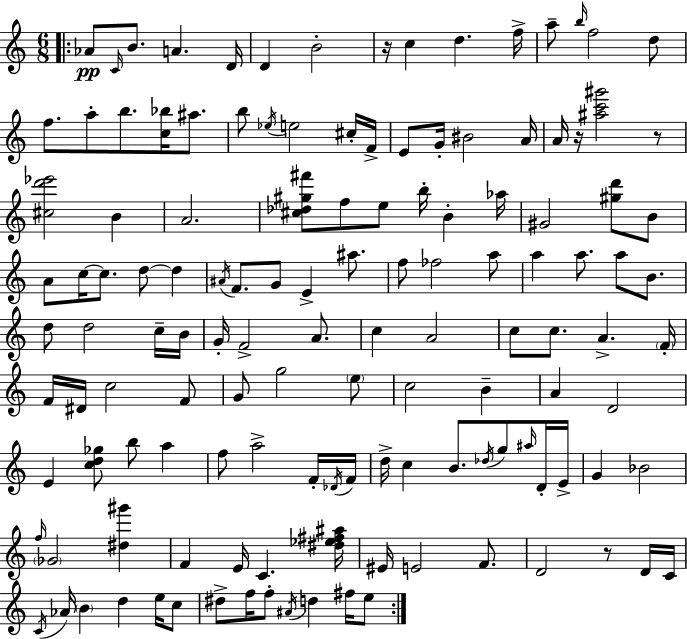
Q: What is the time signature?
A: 6/8